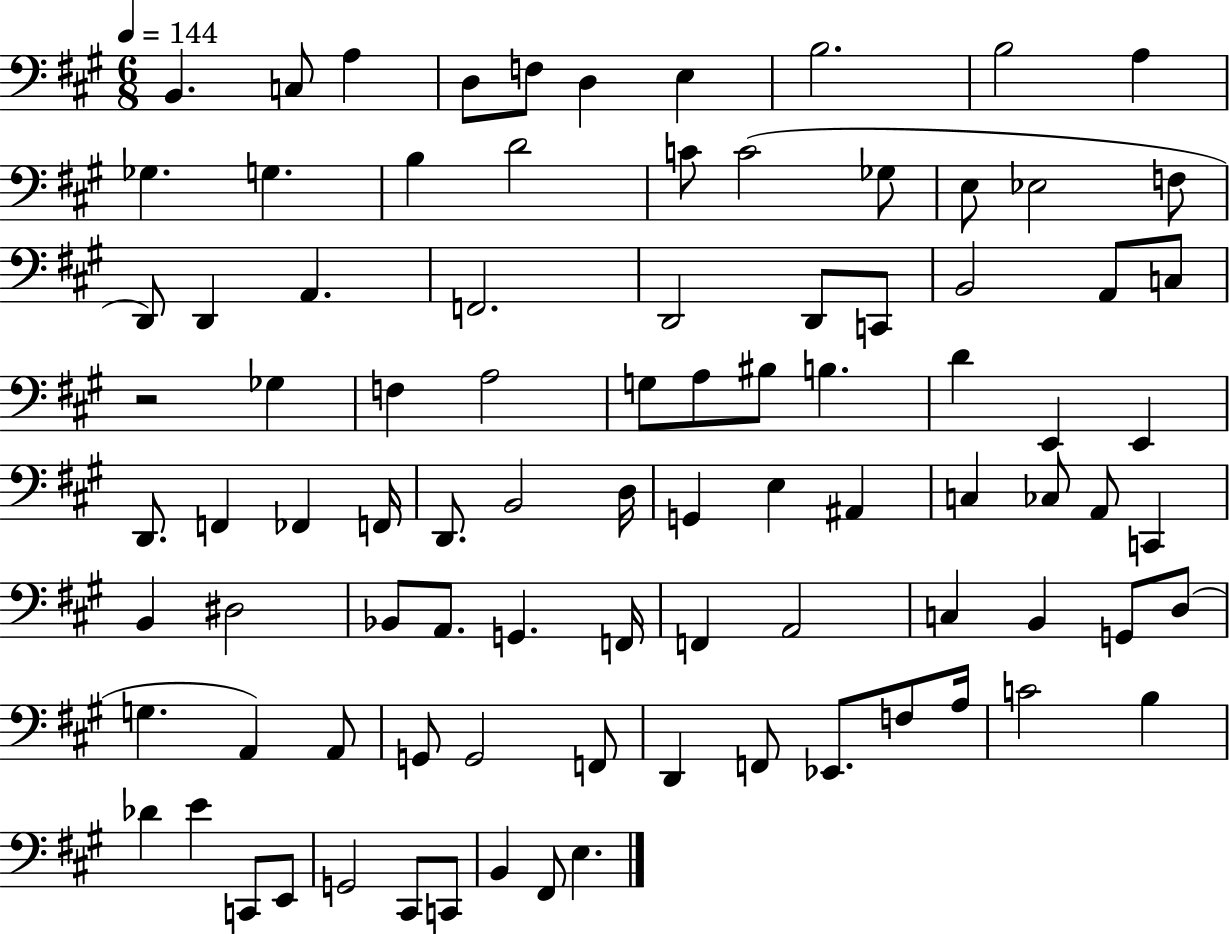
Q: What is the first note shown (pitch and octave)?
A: B2